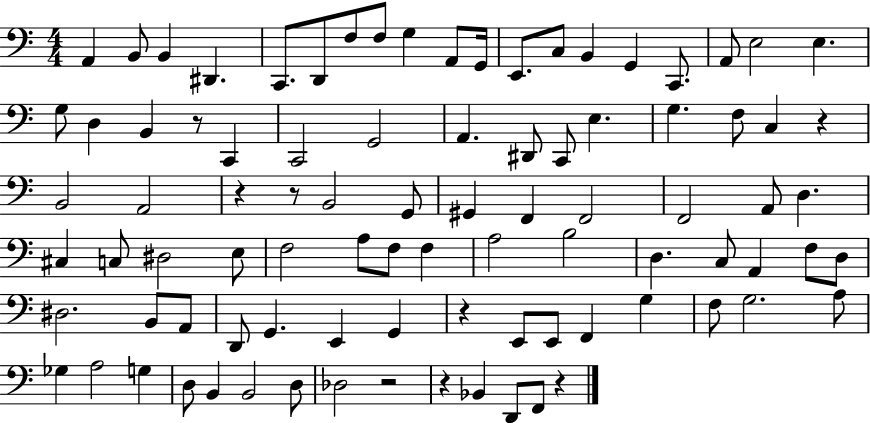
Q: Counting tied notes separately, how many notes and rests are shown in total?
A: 90